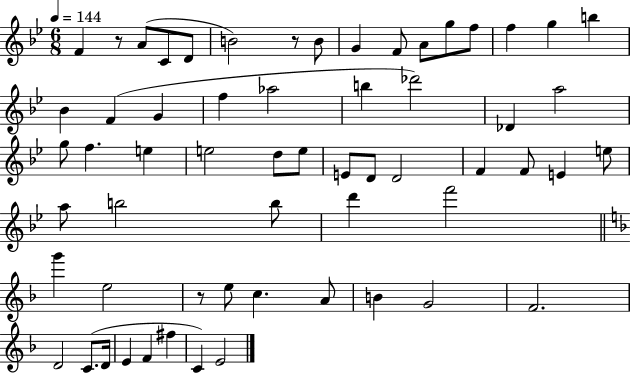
{
  \clef treble
  \numericTimeSignature
  \time 6/8
  \key bes \major
  \tempo 4 = 144
  f'4 r8 a'8( c'8 d'8 | b'2) r8 b'8 | g'4 f'8 a'8 g''8 f''8 | f''4 g''4 b''4 | \break bes'4 f'4( g'4 | f''4 aes''2 | b''4 des'''2) | des'4 a''2 | \break g''8 f''4. e''4 | e''2 d''8 e''8 | e'8 d'8 d'2 | f'4 f'8 e'4 e''8 | \break a''8 b''2 b''8 | d'''4 f'''2 | \bar "||" \break \key f \major g'''4 e''2 | r8 e''8 c''4. a'8 | b'4 g'2 | f'2. | \break d'2 c'8.( d'16 | e'4 f'4 fis''4 | c'4) e'2 | \bar "|."
}